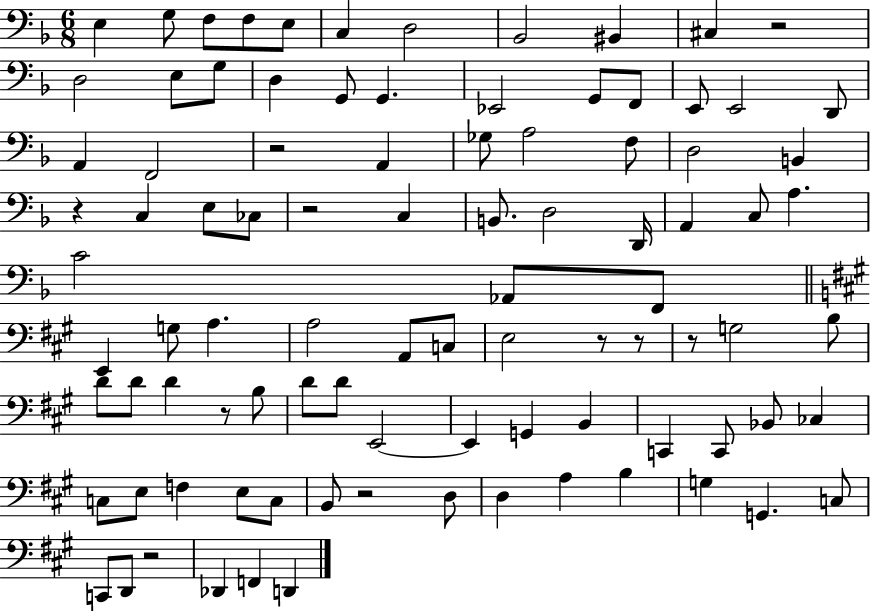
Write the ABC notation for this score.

X:1
T:
M:6/8
L:1/8
K:F clef=bass
E,2 G, F, F, E, | C,2 D,4 | B,,4 ^B,,2 | ^C,2 z4 |
D,4 E, G, | D,2 G,, G,,3 | _E,,4 G,, F,, | E,, E,,4 D,, |
A,,2 F,,4 | z4 A,,2 | _G, A,4 F, | D,4 =B,,2 |
z2 C,2 E, _C, | z4 C,2 | =B,,3/2 D,4 D,,/2 | A,,2 C, A,3 |
C4 _A,, F,, ||
K:A clef=bass
E,,2 =G, A,3 | A,4 A,, =C, | E,4 z z | z =G,4 B, |
D D D2 z B, | D D E,,4- | E,,2 =G,,2 B,,2 | =C,,2 =C,, _B,, _C,2 |
=C, E, =F,2 E, =C, | B,, z4 D, | D,2 A,2 B,2 | =G,2 =G,,3 =C, |
=C,, D,, z4 | _D,,2 =F,,2 =D,,2 |]